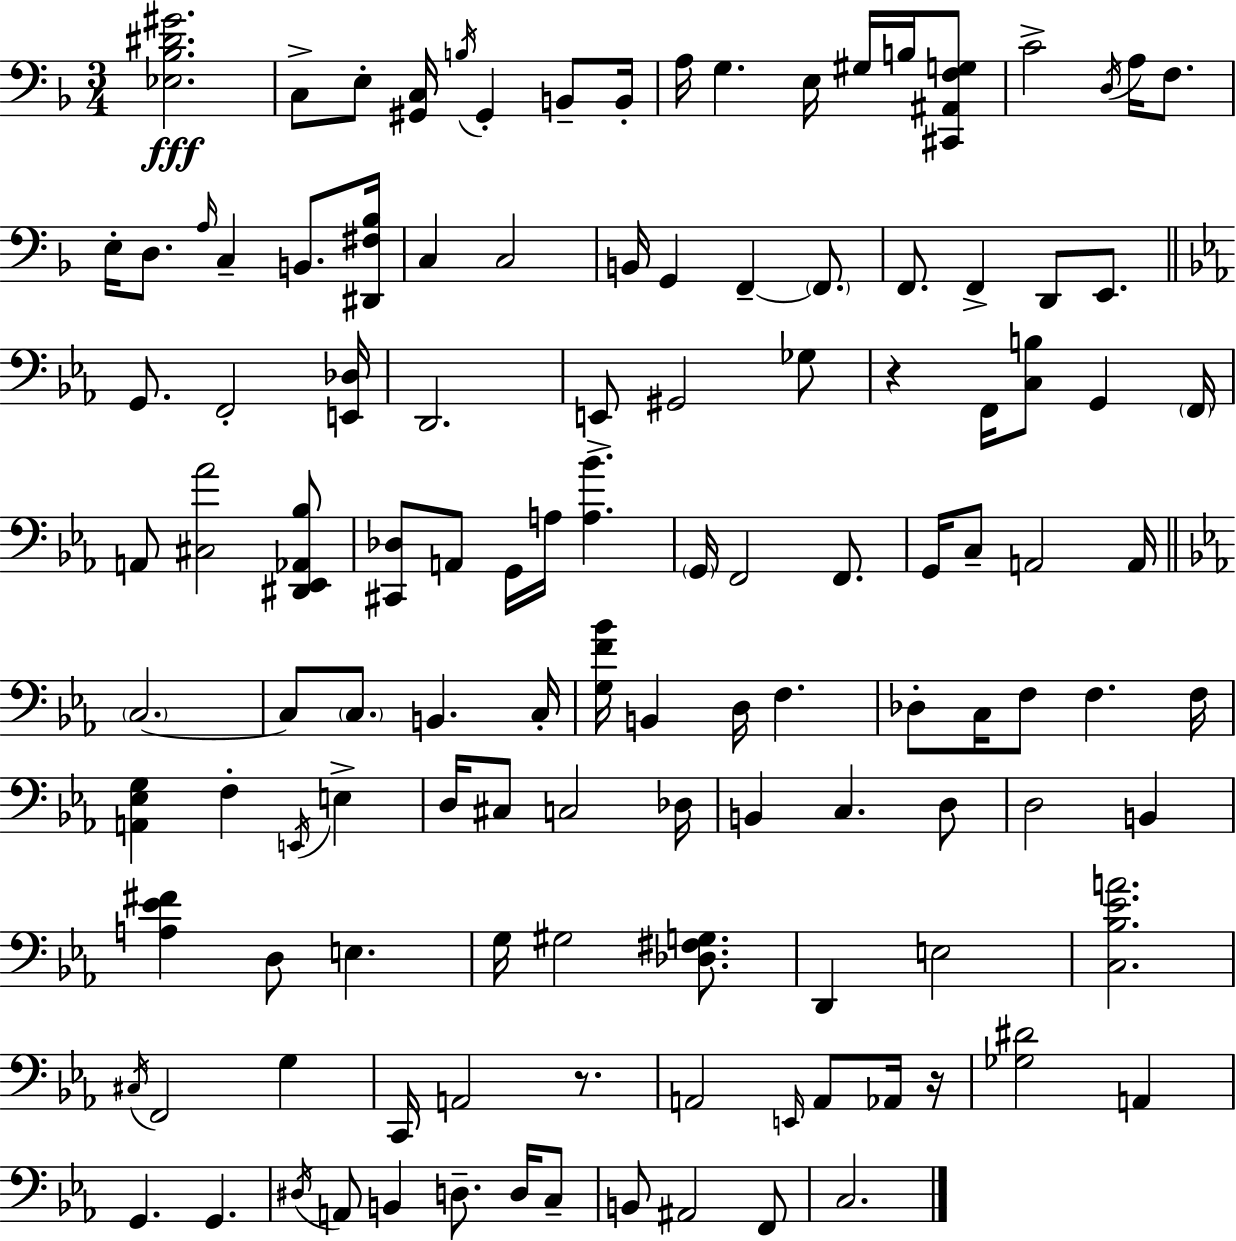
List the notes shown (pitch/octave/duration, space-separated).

[Eb3,Bb3,D#4,G#4]/h. C3/e E3/e [G#2,C3]/s {B3/s} G#2/q B2/e B2/s A3/s G3/q. E3/s G#3/s B3/s [C#2,A#2,F3,G3]/e C4/h {D3/s} A3/s F3/e. E3/s D3/e. {A3/s} C3/q B2/e. [D#2,F#3,Bb3]/s C3/q C3/h B2/s G2/q F2/q F2/e. F2/e. F2/q D2/e E2/e. G2/e. F2/h [E2,Db3]/s D2/h. E2/e G#2/h Gb3/e R/q F2/s [C3,B3]/e G2/q F2/s A2/e [C#3,Ab4]/h [D#2,Eb2,Ab2,Bb3]/e [C#2,Db3]/e A2/e G2/s A3/s [A3,Bb4]/q. G2/s F2/h F2/e. G2/s C3/e A2/h A2/s C3/h. C3/e C3/e. B2/q. C3/s [G3,F4,Bb4]/s B2/q D3/s F3/q. Db3/e C3/s F3/e F3/q. F3/s [A2,Eb3,G3]/q F3/q {E2/s} E3/q D3/s C#3/e C3/h Db3/s B2/q C3/q. D3/e D3/h B2/q [A3,Eb4,F#4]/q D3/e E3/q. G3/s G#3/h [Db3,F#3,G3]/e. D2/q E3/h [C3,Bb3,Eb4,A4]/h. {C#3/s} F2/h G3/q C2/s A2/h R/e. A2/h {E2/s} A2/e Ab2/s R/s [Gb3,D#4]/h A2/q G2/q. G2/q. {D#3/s} A2/e B2/q D3/e. D3/s C3/e B2/e A#2/h F2/e C3/h.